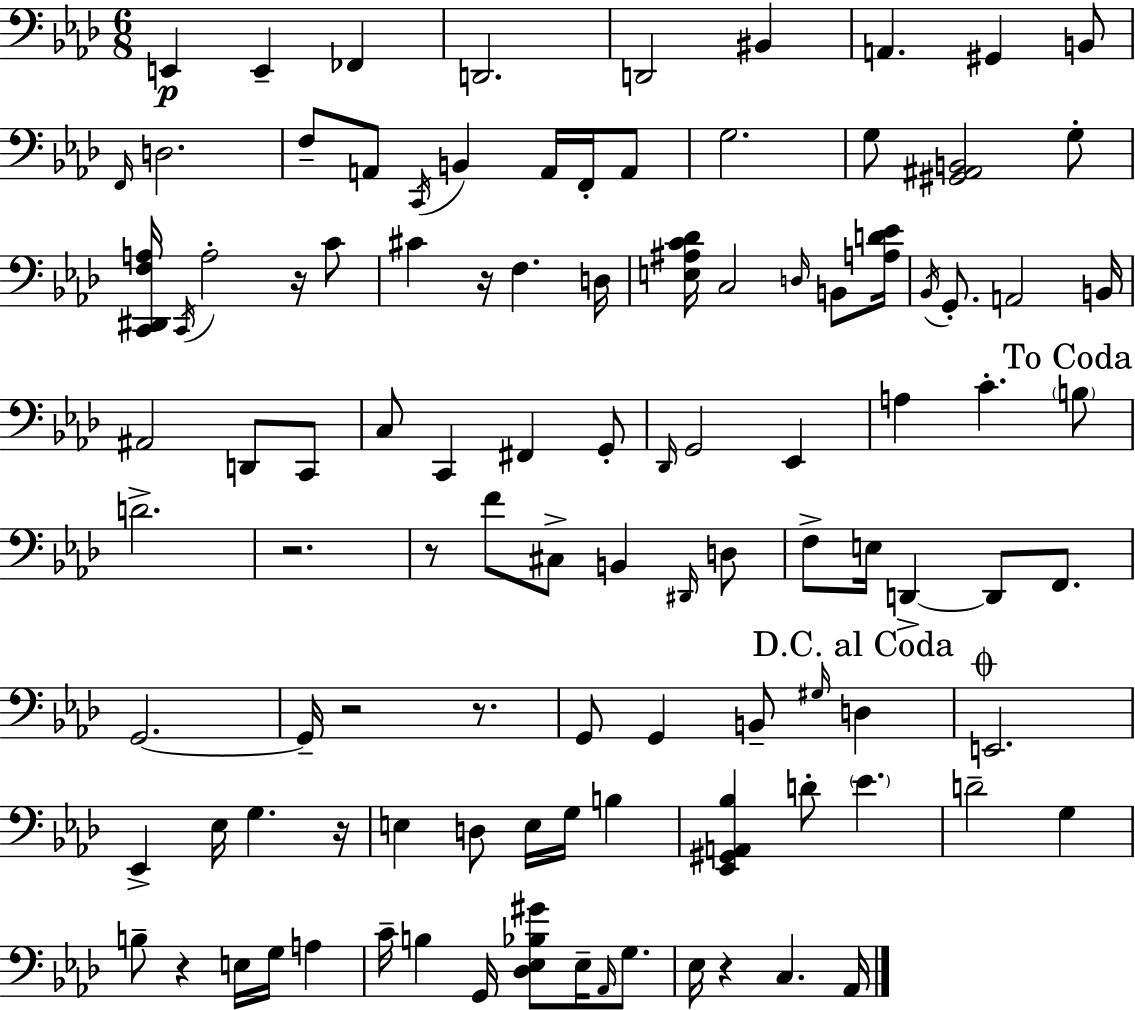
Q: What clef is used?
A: bass